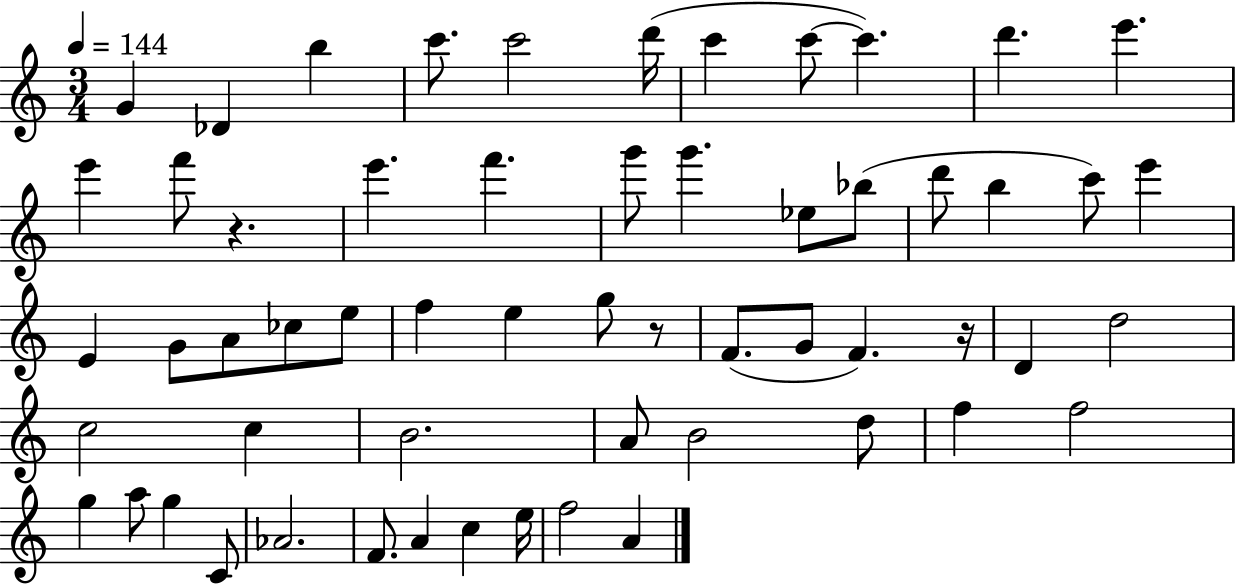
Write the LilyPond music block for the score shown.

{
  \clef treble
  \numericTimeSignature
  \time 3/4
  \key c \major
  \tempo 4 = 144
  g'4 des'4 b''4 | c'''8. c'''2 d'''16( | c'''4 c'''8~ c'''4.) | d'''4. e'''4. | \break e'''4 f'''8 r4. | e'''4. f'''4. | g'''8 g'''4. ees''8 bes''8( | d'''8 b''4 c'''8) e'''4 | \break e'4 g'8 a'8 ces''8 e''8 | f''4 e''4 g''8 r8 | f'8.( g'8 f'4.) r16 | d'4 d''2 | \break c''2 c''4 | b'2. | a'8 b'2 d''8 | f''4 f''2 | \break g''4 a''8 g''4 c'8 | aes'2. | f'8. a'4 c''4 e''16 | f''2 a'4 | \break \bar "|."
}